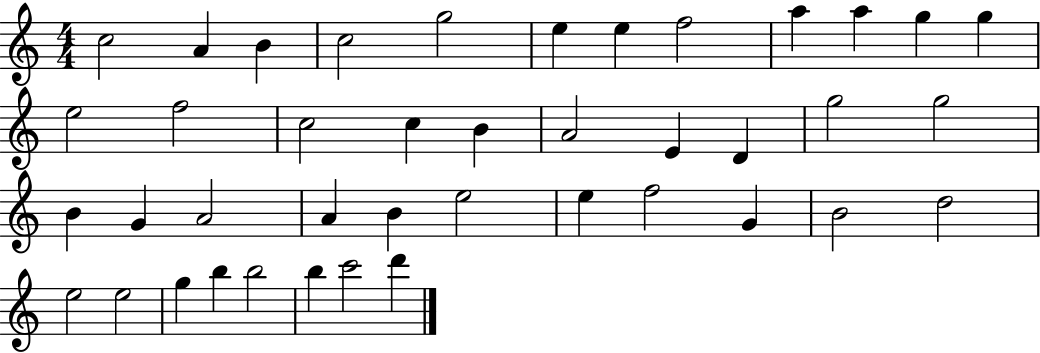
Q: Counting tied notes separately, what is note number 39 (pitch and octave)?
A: B5